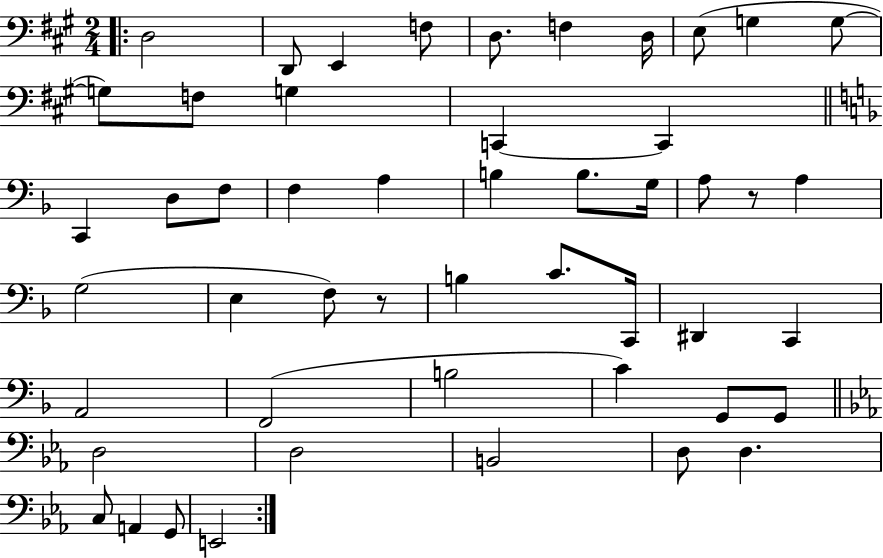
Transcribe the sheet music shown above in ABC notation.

X:1
T:
M:2/4
L:1/8
K:A clef=bass
|: D,4 | D,, E,,2 =F, | D,3/2 =F,2 D,/2 | (E, =G,2 =G,- |
=G,) =F, =G,2 | =C,,2- =C,,2 ||
K:F clef=bass
C,,2 D, F, | F,2 A,2 | =B,2 =B,3/2 G,/2 | A, z A,2 |
(G,4 | E,2 F,) z | =B,2 C3/2 C,,/2 | ^D,,2 C,,2 |
A,,4 | (F,,4 | =B,4 | C2) G,, G,, ||
K:Eb clef=bass
D,4 | D,4 | =B,,4 | D, D,3 |
C, =A,,2 G,, | =E,,4 :|